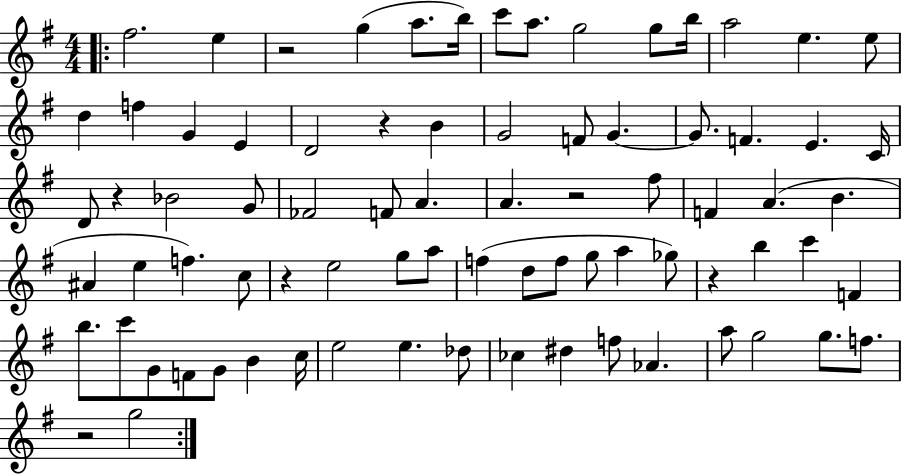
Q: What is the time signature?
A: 4/4